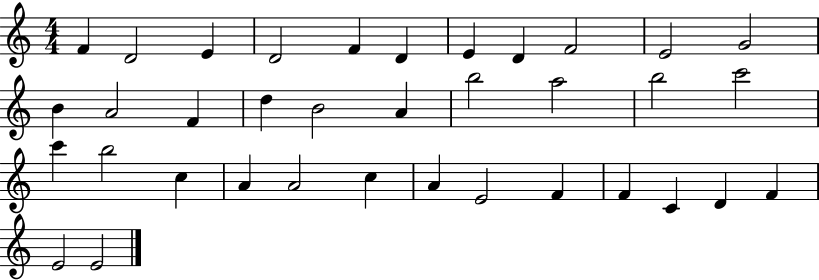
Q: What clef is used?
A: treble